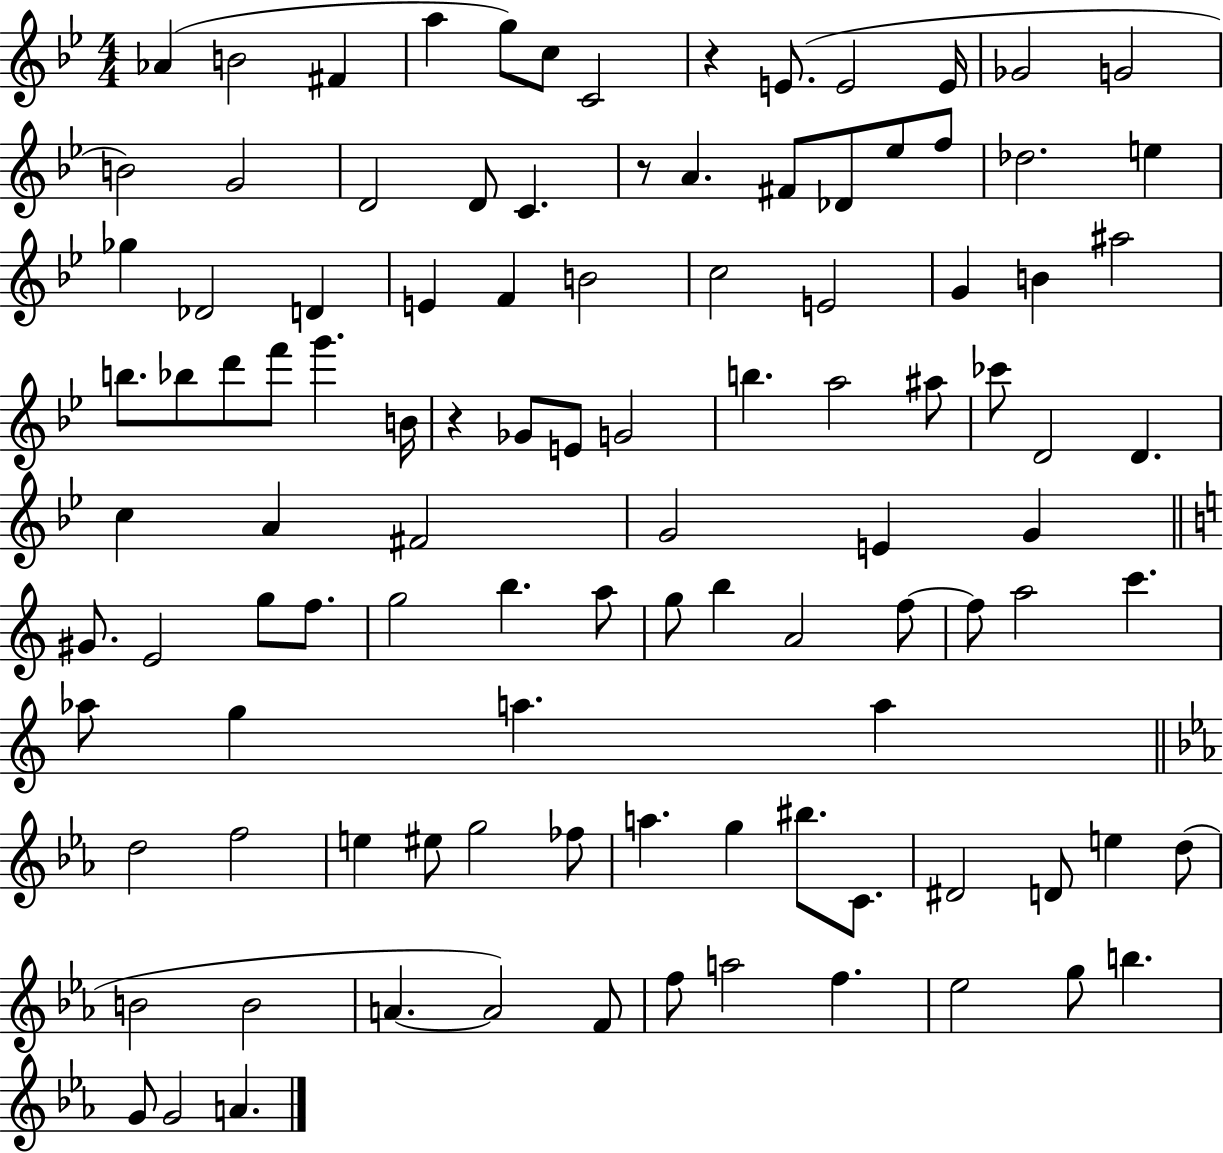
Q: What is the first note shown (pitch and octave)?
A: Ab4